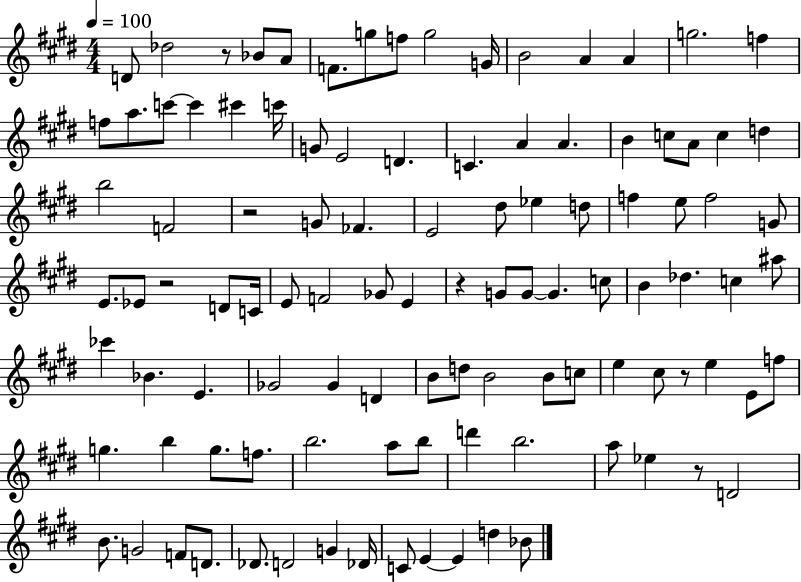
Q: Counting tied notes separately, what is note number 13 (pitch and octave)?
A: G5